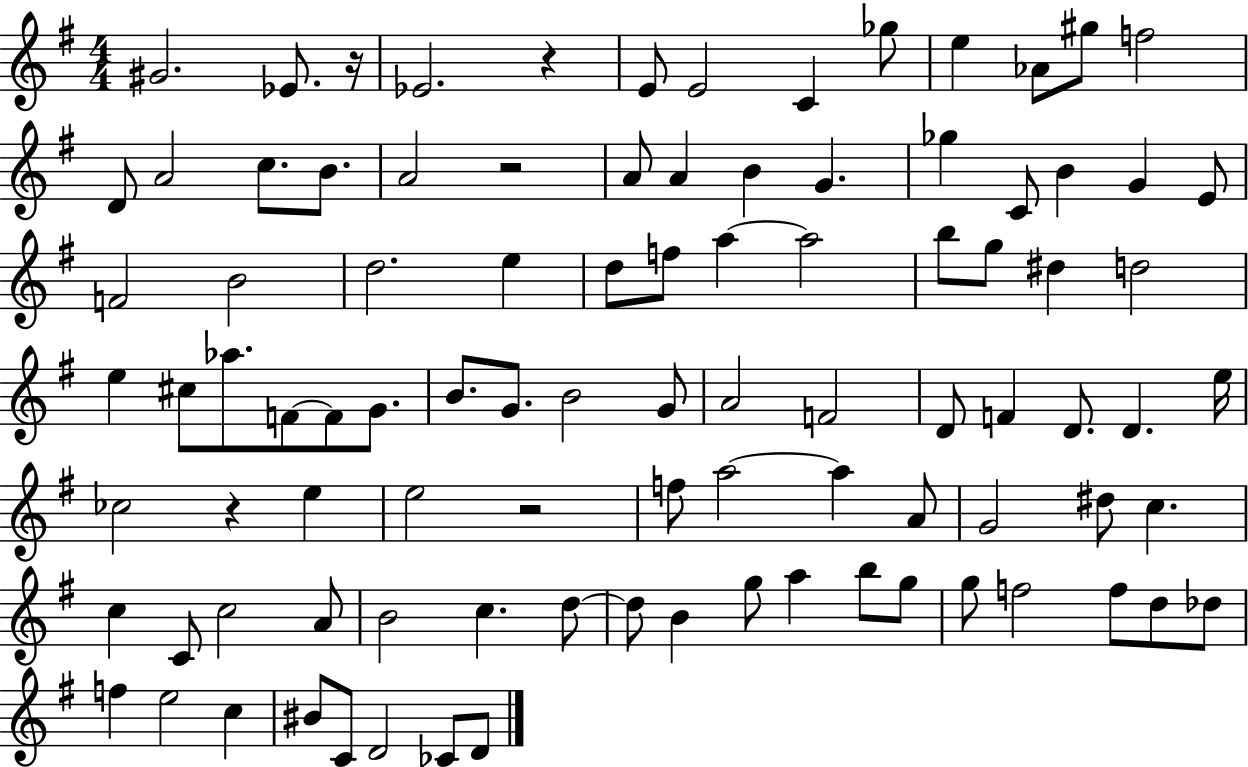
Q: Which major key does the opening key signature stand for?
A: G major